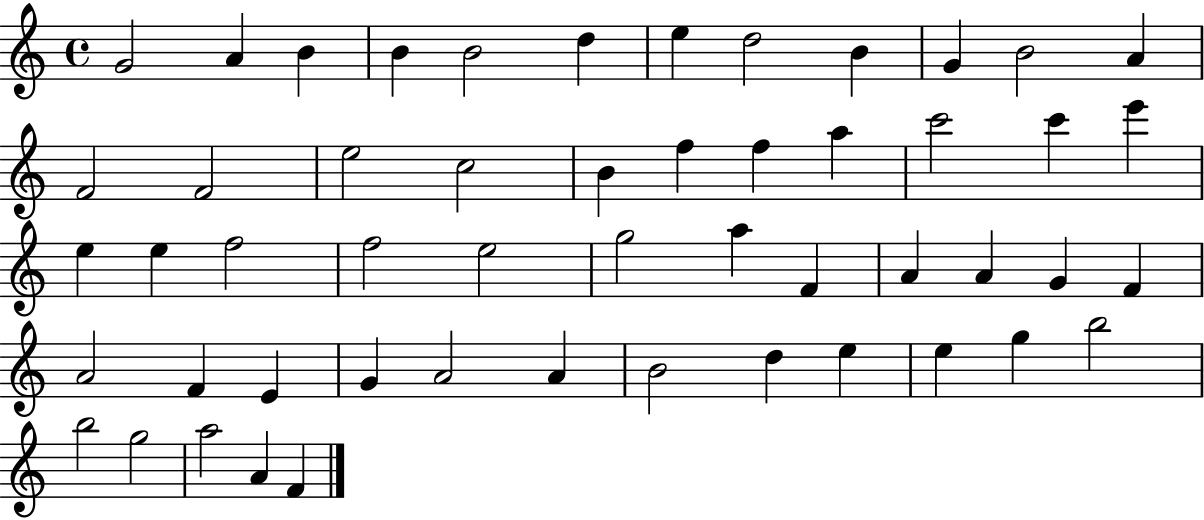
G4/h A4/q B4/q B4/q B4/h D5/q E5/q D5/h B4/q G4/q B4/h A4/q F4/h F4/h E5/h C5/h B4/q F5/q F5/q A5/q C6/h C6/q E6/q E5/q E5/q F5/h F5/h E5/h G5/h A5/q F4/q A4/q A4/q G4/q F4/q A4/h F4/q E4/q G4/q A4/h A4/q B4/h D5/q E5/q E5/q G5/q B5/h B5/h G5/h A5/h A4/q F4/q